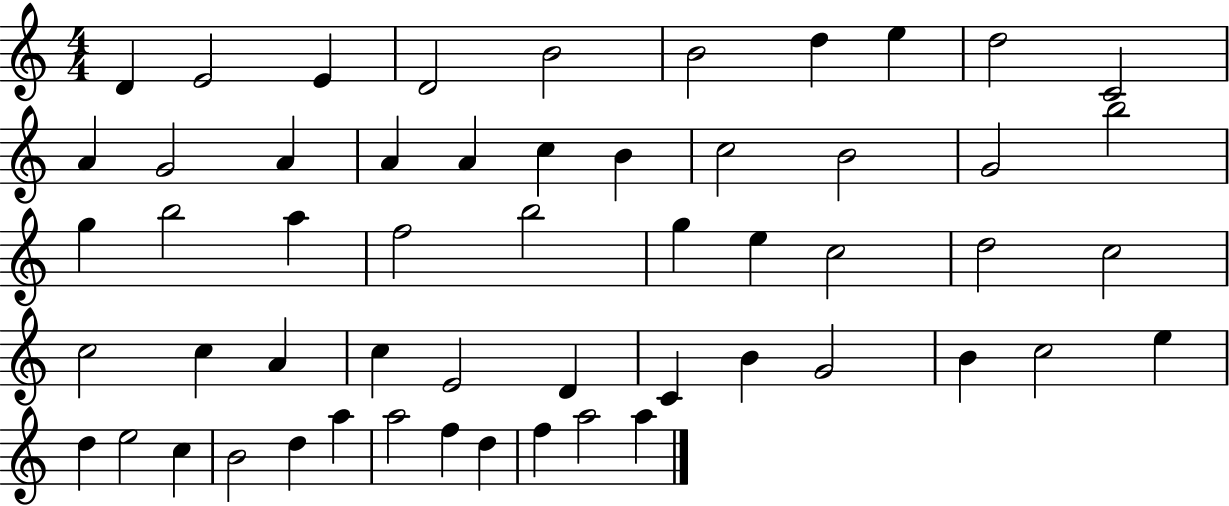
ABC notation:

X:1
T:
M:4/4
L:1/8
K:C
D2 E4 E2 | D4 B4 | B4 d2 e2 | d4 C4 |
A2 G4 A2 | A2 A2 c2 B2 | c4 B4 | G4 b4 |
g2 b4 a2 | f4 b4 | g2 e2 c4 | d4 c4 |
c4 c2 A2 | c2 E4 D2 | C2 B2 G4 | B2 c4 e2 |
d2 e4 c2 | B4 d2 a2 | a4 f2 d2 | f2 a4 a2 |]